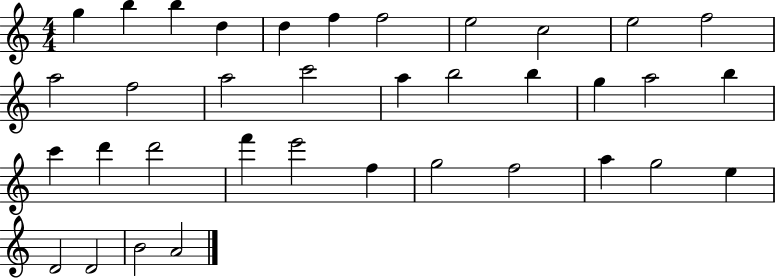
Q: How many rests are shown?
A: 0